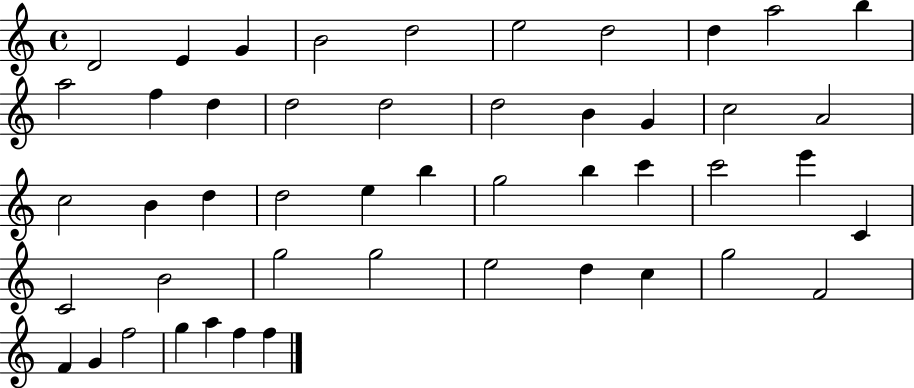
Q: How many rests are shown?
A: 0